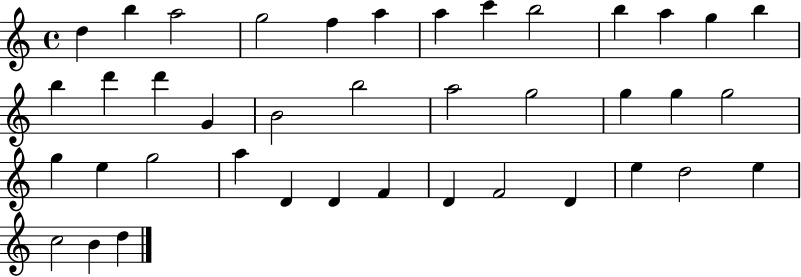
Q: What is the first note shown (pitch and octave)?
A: D5